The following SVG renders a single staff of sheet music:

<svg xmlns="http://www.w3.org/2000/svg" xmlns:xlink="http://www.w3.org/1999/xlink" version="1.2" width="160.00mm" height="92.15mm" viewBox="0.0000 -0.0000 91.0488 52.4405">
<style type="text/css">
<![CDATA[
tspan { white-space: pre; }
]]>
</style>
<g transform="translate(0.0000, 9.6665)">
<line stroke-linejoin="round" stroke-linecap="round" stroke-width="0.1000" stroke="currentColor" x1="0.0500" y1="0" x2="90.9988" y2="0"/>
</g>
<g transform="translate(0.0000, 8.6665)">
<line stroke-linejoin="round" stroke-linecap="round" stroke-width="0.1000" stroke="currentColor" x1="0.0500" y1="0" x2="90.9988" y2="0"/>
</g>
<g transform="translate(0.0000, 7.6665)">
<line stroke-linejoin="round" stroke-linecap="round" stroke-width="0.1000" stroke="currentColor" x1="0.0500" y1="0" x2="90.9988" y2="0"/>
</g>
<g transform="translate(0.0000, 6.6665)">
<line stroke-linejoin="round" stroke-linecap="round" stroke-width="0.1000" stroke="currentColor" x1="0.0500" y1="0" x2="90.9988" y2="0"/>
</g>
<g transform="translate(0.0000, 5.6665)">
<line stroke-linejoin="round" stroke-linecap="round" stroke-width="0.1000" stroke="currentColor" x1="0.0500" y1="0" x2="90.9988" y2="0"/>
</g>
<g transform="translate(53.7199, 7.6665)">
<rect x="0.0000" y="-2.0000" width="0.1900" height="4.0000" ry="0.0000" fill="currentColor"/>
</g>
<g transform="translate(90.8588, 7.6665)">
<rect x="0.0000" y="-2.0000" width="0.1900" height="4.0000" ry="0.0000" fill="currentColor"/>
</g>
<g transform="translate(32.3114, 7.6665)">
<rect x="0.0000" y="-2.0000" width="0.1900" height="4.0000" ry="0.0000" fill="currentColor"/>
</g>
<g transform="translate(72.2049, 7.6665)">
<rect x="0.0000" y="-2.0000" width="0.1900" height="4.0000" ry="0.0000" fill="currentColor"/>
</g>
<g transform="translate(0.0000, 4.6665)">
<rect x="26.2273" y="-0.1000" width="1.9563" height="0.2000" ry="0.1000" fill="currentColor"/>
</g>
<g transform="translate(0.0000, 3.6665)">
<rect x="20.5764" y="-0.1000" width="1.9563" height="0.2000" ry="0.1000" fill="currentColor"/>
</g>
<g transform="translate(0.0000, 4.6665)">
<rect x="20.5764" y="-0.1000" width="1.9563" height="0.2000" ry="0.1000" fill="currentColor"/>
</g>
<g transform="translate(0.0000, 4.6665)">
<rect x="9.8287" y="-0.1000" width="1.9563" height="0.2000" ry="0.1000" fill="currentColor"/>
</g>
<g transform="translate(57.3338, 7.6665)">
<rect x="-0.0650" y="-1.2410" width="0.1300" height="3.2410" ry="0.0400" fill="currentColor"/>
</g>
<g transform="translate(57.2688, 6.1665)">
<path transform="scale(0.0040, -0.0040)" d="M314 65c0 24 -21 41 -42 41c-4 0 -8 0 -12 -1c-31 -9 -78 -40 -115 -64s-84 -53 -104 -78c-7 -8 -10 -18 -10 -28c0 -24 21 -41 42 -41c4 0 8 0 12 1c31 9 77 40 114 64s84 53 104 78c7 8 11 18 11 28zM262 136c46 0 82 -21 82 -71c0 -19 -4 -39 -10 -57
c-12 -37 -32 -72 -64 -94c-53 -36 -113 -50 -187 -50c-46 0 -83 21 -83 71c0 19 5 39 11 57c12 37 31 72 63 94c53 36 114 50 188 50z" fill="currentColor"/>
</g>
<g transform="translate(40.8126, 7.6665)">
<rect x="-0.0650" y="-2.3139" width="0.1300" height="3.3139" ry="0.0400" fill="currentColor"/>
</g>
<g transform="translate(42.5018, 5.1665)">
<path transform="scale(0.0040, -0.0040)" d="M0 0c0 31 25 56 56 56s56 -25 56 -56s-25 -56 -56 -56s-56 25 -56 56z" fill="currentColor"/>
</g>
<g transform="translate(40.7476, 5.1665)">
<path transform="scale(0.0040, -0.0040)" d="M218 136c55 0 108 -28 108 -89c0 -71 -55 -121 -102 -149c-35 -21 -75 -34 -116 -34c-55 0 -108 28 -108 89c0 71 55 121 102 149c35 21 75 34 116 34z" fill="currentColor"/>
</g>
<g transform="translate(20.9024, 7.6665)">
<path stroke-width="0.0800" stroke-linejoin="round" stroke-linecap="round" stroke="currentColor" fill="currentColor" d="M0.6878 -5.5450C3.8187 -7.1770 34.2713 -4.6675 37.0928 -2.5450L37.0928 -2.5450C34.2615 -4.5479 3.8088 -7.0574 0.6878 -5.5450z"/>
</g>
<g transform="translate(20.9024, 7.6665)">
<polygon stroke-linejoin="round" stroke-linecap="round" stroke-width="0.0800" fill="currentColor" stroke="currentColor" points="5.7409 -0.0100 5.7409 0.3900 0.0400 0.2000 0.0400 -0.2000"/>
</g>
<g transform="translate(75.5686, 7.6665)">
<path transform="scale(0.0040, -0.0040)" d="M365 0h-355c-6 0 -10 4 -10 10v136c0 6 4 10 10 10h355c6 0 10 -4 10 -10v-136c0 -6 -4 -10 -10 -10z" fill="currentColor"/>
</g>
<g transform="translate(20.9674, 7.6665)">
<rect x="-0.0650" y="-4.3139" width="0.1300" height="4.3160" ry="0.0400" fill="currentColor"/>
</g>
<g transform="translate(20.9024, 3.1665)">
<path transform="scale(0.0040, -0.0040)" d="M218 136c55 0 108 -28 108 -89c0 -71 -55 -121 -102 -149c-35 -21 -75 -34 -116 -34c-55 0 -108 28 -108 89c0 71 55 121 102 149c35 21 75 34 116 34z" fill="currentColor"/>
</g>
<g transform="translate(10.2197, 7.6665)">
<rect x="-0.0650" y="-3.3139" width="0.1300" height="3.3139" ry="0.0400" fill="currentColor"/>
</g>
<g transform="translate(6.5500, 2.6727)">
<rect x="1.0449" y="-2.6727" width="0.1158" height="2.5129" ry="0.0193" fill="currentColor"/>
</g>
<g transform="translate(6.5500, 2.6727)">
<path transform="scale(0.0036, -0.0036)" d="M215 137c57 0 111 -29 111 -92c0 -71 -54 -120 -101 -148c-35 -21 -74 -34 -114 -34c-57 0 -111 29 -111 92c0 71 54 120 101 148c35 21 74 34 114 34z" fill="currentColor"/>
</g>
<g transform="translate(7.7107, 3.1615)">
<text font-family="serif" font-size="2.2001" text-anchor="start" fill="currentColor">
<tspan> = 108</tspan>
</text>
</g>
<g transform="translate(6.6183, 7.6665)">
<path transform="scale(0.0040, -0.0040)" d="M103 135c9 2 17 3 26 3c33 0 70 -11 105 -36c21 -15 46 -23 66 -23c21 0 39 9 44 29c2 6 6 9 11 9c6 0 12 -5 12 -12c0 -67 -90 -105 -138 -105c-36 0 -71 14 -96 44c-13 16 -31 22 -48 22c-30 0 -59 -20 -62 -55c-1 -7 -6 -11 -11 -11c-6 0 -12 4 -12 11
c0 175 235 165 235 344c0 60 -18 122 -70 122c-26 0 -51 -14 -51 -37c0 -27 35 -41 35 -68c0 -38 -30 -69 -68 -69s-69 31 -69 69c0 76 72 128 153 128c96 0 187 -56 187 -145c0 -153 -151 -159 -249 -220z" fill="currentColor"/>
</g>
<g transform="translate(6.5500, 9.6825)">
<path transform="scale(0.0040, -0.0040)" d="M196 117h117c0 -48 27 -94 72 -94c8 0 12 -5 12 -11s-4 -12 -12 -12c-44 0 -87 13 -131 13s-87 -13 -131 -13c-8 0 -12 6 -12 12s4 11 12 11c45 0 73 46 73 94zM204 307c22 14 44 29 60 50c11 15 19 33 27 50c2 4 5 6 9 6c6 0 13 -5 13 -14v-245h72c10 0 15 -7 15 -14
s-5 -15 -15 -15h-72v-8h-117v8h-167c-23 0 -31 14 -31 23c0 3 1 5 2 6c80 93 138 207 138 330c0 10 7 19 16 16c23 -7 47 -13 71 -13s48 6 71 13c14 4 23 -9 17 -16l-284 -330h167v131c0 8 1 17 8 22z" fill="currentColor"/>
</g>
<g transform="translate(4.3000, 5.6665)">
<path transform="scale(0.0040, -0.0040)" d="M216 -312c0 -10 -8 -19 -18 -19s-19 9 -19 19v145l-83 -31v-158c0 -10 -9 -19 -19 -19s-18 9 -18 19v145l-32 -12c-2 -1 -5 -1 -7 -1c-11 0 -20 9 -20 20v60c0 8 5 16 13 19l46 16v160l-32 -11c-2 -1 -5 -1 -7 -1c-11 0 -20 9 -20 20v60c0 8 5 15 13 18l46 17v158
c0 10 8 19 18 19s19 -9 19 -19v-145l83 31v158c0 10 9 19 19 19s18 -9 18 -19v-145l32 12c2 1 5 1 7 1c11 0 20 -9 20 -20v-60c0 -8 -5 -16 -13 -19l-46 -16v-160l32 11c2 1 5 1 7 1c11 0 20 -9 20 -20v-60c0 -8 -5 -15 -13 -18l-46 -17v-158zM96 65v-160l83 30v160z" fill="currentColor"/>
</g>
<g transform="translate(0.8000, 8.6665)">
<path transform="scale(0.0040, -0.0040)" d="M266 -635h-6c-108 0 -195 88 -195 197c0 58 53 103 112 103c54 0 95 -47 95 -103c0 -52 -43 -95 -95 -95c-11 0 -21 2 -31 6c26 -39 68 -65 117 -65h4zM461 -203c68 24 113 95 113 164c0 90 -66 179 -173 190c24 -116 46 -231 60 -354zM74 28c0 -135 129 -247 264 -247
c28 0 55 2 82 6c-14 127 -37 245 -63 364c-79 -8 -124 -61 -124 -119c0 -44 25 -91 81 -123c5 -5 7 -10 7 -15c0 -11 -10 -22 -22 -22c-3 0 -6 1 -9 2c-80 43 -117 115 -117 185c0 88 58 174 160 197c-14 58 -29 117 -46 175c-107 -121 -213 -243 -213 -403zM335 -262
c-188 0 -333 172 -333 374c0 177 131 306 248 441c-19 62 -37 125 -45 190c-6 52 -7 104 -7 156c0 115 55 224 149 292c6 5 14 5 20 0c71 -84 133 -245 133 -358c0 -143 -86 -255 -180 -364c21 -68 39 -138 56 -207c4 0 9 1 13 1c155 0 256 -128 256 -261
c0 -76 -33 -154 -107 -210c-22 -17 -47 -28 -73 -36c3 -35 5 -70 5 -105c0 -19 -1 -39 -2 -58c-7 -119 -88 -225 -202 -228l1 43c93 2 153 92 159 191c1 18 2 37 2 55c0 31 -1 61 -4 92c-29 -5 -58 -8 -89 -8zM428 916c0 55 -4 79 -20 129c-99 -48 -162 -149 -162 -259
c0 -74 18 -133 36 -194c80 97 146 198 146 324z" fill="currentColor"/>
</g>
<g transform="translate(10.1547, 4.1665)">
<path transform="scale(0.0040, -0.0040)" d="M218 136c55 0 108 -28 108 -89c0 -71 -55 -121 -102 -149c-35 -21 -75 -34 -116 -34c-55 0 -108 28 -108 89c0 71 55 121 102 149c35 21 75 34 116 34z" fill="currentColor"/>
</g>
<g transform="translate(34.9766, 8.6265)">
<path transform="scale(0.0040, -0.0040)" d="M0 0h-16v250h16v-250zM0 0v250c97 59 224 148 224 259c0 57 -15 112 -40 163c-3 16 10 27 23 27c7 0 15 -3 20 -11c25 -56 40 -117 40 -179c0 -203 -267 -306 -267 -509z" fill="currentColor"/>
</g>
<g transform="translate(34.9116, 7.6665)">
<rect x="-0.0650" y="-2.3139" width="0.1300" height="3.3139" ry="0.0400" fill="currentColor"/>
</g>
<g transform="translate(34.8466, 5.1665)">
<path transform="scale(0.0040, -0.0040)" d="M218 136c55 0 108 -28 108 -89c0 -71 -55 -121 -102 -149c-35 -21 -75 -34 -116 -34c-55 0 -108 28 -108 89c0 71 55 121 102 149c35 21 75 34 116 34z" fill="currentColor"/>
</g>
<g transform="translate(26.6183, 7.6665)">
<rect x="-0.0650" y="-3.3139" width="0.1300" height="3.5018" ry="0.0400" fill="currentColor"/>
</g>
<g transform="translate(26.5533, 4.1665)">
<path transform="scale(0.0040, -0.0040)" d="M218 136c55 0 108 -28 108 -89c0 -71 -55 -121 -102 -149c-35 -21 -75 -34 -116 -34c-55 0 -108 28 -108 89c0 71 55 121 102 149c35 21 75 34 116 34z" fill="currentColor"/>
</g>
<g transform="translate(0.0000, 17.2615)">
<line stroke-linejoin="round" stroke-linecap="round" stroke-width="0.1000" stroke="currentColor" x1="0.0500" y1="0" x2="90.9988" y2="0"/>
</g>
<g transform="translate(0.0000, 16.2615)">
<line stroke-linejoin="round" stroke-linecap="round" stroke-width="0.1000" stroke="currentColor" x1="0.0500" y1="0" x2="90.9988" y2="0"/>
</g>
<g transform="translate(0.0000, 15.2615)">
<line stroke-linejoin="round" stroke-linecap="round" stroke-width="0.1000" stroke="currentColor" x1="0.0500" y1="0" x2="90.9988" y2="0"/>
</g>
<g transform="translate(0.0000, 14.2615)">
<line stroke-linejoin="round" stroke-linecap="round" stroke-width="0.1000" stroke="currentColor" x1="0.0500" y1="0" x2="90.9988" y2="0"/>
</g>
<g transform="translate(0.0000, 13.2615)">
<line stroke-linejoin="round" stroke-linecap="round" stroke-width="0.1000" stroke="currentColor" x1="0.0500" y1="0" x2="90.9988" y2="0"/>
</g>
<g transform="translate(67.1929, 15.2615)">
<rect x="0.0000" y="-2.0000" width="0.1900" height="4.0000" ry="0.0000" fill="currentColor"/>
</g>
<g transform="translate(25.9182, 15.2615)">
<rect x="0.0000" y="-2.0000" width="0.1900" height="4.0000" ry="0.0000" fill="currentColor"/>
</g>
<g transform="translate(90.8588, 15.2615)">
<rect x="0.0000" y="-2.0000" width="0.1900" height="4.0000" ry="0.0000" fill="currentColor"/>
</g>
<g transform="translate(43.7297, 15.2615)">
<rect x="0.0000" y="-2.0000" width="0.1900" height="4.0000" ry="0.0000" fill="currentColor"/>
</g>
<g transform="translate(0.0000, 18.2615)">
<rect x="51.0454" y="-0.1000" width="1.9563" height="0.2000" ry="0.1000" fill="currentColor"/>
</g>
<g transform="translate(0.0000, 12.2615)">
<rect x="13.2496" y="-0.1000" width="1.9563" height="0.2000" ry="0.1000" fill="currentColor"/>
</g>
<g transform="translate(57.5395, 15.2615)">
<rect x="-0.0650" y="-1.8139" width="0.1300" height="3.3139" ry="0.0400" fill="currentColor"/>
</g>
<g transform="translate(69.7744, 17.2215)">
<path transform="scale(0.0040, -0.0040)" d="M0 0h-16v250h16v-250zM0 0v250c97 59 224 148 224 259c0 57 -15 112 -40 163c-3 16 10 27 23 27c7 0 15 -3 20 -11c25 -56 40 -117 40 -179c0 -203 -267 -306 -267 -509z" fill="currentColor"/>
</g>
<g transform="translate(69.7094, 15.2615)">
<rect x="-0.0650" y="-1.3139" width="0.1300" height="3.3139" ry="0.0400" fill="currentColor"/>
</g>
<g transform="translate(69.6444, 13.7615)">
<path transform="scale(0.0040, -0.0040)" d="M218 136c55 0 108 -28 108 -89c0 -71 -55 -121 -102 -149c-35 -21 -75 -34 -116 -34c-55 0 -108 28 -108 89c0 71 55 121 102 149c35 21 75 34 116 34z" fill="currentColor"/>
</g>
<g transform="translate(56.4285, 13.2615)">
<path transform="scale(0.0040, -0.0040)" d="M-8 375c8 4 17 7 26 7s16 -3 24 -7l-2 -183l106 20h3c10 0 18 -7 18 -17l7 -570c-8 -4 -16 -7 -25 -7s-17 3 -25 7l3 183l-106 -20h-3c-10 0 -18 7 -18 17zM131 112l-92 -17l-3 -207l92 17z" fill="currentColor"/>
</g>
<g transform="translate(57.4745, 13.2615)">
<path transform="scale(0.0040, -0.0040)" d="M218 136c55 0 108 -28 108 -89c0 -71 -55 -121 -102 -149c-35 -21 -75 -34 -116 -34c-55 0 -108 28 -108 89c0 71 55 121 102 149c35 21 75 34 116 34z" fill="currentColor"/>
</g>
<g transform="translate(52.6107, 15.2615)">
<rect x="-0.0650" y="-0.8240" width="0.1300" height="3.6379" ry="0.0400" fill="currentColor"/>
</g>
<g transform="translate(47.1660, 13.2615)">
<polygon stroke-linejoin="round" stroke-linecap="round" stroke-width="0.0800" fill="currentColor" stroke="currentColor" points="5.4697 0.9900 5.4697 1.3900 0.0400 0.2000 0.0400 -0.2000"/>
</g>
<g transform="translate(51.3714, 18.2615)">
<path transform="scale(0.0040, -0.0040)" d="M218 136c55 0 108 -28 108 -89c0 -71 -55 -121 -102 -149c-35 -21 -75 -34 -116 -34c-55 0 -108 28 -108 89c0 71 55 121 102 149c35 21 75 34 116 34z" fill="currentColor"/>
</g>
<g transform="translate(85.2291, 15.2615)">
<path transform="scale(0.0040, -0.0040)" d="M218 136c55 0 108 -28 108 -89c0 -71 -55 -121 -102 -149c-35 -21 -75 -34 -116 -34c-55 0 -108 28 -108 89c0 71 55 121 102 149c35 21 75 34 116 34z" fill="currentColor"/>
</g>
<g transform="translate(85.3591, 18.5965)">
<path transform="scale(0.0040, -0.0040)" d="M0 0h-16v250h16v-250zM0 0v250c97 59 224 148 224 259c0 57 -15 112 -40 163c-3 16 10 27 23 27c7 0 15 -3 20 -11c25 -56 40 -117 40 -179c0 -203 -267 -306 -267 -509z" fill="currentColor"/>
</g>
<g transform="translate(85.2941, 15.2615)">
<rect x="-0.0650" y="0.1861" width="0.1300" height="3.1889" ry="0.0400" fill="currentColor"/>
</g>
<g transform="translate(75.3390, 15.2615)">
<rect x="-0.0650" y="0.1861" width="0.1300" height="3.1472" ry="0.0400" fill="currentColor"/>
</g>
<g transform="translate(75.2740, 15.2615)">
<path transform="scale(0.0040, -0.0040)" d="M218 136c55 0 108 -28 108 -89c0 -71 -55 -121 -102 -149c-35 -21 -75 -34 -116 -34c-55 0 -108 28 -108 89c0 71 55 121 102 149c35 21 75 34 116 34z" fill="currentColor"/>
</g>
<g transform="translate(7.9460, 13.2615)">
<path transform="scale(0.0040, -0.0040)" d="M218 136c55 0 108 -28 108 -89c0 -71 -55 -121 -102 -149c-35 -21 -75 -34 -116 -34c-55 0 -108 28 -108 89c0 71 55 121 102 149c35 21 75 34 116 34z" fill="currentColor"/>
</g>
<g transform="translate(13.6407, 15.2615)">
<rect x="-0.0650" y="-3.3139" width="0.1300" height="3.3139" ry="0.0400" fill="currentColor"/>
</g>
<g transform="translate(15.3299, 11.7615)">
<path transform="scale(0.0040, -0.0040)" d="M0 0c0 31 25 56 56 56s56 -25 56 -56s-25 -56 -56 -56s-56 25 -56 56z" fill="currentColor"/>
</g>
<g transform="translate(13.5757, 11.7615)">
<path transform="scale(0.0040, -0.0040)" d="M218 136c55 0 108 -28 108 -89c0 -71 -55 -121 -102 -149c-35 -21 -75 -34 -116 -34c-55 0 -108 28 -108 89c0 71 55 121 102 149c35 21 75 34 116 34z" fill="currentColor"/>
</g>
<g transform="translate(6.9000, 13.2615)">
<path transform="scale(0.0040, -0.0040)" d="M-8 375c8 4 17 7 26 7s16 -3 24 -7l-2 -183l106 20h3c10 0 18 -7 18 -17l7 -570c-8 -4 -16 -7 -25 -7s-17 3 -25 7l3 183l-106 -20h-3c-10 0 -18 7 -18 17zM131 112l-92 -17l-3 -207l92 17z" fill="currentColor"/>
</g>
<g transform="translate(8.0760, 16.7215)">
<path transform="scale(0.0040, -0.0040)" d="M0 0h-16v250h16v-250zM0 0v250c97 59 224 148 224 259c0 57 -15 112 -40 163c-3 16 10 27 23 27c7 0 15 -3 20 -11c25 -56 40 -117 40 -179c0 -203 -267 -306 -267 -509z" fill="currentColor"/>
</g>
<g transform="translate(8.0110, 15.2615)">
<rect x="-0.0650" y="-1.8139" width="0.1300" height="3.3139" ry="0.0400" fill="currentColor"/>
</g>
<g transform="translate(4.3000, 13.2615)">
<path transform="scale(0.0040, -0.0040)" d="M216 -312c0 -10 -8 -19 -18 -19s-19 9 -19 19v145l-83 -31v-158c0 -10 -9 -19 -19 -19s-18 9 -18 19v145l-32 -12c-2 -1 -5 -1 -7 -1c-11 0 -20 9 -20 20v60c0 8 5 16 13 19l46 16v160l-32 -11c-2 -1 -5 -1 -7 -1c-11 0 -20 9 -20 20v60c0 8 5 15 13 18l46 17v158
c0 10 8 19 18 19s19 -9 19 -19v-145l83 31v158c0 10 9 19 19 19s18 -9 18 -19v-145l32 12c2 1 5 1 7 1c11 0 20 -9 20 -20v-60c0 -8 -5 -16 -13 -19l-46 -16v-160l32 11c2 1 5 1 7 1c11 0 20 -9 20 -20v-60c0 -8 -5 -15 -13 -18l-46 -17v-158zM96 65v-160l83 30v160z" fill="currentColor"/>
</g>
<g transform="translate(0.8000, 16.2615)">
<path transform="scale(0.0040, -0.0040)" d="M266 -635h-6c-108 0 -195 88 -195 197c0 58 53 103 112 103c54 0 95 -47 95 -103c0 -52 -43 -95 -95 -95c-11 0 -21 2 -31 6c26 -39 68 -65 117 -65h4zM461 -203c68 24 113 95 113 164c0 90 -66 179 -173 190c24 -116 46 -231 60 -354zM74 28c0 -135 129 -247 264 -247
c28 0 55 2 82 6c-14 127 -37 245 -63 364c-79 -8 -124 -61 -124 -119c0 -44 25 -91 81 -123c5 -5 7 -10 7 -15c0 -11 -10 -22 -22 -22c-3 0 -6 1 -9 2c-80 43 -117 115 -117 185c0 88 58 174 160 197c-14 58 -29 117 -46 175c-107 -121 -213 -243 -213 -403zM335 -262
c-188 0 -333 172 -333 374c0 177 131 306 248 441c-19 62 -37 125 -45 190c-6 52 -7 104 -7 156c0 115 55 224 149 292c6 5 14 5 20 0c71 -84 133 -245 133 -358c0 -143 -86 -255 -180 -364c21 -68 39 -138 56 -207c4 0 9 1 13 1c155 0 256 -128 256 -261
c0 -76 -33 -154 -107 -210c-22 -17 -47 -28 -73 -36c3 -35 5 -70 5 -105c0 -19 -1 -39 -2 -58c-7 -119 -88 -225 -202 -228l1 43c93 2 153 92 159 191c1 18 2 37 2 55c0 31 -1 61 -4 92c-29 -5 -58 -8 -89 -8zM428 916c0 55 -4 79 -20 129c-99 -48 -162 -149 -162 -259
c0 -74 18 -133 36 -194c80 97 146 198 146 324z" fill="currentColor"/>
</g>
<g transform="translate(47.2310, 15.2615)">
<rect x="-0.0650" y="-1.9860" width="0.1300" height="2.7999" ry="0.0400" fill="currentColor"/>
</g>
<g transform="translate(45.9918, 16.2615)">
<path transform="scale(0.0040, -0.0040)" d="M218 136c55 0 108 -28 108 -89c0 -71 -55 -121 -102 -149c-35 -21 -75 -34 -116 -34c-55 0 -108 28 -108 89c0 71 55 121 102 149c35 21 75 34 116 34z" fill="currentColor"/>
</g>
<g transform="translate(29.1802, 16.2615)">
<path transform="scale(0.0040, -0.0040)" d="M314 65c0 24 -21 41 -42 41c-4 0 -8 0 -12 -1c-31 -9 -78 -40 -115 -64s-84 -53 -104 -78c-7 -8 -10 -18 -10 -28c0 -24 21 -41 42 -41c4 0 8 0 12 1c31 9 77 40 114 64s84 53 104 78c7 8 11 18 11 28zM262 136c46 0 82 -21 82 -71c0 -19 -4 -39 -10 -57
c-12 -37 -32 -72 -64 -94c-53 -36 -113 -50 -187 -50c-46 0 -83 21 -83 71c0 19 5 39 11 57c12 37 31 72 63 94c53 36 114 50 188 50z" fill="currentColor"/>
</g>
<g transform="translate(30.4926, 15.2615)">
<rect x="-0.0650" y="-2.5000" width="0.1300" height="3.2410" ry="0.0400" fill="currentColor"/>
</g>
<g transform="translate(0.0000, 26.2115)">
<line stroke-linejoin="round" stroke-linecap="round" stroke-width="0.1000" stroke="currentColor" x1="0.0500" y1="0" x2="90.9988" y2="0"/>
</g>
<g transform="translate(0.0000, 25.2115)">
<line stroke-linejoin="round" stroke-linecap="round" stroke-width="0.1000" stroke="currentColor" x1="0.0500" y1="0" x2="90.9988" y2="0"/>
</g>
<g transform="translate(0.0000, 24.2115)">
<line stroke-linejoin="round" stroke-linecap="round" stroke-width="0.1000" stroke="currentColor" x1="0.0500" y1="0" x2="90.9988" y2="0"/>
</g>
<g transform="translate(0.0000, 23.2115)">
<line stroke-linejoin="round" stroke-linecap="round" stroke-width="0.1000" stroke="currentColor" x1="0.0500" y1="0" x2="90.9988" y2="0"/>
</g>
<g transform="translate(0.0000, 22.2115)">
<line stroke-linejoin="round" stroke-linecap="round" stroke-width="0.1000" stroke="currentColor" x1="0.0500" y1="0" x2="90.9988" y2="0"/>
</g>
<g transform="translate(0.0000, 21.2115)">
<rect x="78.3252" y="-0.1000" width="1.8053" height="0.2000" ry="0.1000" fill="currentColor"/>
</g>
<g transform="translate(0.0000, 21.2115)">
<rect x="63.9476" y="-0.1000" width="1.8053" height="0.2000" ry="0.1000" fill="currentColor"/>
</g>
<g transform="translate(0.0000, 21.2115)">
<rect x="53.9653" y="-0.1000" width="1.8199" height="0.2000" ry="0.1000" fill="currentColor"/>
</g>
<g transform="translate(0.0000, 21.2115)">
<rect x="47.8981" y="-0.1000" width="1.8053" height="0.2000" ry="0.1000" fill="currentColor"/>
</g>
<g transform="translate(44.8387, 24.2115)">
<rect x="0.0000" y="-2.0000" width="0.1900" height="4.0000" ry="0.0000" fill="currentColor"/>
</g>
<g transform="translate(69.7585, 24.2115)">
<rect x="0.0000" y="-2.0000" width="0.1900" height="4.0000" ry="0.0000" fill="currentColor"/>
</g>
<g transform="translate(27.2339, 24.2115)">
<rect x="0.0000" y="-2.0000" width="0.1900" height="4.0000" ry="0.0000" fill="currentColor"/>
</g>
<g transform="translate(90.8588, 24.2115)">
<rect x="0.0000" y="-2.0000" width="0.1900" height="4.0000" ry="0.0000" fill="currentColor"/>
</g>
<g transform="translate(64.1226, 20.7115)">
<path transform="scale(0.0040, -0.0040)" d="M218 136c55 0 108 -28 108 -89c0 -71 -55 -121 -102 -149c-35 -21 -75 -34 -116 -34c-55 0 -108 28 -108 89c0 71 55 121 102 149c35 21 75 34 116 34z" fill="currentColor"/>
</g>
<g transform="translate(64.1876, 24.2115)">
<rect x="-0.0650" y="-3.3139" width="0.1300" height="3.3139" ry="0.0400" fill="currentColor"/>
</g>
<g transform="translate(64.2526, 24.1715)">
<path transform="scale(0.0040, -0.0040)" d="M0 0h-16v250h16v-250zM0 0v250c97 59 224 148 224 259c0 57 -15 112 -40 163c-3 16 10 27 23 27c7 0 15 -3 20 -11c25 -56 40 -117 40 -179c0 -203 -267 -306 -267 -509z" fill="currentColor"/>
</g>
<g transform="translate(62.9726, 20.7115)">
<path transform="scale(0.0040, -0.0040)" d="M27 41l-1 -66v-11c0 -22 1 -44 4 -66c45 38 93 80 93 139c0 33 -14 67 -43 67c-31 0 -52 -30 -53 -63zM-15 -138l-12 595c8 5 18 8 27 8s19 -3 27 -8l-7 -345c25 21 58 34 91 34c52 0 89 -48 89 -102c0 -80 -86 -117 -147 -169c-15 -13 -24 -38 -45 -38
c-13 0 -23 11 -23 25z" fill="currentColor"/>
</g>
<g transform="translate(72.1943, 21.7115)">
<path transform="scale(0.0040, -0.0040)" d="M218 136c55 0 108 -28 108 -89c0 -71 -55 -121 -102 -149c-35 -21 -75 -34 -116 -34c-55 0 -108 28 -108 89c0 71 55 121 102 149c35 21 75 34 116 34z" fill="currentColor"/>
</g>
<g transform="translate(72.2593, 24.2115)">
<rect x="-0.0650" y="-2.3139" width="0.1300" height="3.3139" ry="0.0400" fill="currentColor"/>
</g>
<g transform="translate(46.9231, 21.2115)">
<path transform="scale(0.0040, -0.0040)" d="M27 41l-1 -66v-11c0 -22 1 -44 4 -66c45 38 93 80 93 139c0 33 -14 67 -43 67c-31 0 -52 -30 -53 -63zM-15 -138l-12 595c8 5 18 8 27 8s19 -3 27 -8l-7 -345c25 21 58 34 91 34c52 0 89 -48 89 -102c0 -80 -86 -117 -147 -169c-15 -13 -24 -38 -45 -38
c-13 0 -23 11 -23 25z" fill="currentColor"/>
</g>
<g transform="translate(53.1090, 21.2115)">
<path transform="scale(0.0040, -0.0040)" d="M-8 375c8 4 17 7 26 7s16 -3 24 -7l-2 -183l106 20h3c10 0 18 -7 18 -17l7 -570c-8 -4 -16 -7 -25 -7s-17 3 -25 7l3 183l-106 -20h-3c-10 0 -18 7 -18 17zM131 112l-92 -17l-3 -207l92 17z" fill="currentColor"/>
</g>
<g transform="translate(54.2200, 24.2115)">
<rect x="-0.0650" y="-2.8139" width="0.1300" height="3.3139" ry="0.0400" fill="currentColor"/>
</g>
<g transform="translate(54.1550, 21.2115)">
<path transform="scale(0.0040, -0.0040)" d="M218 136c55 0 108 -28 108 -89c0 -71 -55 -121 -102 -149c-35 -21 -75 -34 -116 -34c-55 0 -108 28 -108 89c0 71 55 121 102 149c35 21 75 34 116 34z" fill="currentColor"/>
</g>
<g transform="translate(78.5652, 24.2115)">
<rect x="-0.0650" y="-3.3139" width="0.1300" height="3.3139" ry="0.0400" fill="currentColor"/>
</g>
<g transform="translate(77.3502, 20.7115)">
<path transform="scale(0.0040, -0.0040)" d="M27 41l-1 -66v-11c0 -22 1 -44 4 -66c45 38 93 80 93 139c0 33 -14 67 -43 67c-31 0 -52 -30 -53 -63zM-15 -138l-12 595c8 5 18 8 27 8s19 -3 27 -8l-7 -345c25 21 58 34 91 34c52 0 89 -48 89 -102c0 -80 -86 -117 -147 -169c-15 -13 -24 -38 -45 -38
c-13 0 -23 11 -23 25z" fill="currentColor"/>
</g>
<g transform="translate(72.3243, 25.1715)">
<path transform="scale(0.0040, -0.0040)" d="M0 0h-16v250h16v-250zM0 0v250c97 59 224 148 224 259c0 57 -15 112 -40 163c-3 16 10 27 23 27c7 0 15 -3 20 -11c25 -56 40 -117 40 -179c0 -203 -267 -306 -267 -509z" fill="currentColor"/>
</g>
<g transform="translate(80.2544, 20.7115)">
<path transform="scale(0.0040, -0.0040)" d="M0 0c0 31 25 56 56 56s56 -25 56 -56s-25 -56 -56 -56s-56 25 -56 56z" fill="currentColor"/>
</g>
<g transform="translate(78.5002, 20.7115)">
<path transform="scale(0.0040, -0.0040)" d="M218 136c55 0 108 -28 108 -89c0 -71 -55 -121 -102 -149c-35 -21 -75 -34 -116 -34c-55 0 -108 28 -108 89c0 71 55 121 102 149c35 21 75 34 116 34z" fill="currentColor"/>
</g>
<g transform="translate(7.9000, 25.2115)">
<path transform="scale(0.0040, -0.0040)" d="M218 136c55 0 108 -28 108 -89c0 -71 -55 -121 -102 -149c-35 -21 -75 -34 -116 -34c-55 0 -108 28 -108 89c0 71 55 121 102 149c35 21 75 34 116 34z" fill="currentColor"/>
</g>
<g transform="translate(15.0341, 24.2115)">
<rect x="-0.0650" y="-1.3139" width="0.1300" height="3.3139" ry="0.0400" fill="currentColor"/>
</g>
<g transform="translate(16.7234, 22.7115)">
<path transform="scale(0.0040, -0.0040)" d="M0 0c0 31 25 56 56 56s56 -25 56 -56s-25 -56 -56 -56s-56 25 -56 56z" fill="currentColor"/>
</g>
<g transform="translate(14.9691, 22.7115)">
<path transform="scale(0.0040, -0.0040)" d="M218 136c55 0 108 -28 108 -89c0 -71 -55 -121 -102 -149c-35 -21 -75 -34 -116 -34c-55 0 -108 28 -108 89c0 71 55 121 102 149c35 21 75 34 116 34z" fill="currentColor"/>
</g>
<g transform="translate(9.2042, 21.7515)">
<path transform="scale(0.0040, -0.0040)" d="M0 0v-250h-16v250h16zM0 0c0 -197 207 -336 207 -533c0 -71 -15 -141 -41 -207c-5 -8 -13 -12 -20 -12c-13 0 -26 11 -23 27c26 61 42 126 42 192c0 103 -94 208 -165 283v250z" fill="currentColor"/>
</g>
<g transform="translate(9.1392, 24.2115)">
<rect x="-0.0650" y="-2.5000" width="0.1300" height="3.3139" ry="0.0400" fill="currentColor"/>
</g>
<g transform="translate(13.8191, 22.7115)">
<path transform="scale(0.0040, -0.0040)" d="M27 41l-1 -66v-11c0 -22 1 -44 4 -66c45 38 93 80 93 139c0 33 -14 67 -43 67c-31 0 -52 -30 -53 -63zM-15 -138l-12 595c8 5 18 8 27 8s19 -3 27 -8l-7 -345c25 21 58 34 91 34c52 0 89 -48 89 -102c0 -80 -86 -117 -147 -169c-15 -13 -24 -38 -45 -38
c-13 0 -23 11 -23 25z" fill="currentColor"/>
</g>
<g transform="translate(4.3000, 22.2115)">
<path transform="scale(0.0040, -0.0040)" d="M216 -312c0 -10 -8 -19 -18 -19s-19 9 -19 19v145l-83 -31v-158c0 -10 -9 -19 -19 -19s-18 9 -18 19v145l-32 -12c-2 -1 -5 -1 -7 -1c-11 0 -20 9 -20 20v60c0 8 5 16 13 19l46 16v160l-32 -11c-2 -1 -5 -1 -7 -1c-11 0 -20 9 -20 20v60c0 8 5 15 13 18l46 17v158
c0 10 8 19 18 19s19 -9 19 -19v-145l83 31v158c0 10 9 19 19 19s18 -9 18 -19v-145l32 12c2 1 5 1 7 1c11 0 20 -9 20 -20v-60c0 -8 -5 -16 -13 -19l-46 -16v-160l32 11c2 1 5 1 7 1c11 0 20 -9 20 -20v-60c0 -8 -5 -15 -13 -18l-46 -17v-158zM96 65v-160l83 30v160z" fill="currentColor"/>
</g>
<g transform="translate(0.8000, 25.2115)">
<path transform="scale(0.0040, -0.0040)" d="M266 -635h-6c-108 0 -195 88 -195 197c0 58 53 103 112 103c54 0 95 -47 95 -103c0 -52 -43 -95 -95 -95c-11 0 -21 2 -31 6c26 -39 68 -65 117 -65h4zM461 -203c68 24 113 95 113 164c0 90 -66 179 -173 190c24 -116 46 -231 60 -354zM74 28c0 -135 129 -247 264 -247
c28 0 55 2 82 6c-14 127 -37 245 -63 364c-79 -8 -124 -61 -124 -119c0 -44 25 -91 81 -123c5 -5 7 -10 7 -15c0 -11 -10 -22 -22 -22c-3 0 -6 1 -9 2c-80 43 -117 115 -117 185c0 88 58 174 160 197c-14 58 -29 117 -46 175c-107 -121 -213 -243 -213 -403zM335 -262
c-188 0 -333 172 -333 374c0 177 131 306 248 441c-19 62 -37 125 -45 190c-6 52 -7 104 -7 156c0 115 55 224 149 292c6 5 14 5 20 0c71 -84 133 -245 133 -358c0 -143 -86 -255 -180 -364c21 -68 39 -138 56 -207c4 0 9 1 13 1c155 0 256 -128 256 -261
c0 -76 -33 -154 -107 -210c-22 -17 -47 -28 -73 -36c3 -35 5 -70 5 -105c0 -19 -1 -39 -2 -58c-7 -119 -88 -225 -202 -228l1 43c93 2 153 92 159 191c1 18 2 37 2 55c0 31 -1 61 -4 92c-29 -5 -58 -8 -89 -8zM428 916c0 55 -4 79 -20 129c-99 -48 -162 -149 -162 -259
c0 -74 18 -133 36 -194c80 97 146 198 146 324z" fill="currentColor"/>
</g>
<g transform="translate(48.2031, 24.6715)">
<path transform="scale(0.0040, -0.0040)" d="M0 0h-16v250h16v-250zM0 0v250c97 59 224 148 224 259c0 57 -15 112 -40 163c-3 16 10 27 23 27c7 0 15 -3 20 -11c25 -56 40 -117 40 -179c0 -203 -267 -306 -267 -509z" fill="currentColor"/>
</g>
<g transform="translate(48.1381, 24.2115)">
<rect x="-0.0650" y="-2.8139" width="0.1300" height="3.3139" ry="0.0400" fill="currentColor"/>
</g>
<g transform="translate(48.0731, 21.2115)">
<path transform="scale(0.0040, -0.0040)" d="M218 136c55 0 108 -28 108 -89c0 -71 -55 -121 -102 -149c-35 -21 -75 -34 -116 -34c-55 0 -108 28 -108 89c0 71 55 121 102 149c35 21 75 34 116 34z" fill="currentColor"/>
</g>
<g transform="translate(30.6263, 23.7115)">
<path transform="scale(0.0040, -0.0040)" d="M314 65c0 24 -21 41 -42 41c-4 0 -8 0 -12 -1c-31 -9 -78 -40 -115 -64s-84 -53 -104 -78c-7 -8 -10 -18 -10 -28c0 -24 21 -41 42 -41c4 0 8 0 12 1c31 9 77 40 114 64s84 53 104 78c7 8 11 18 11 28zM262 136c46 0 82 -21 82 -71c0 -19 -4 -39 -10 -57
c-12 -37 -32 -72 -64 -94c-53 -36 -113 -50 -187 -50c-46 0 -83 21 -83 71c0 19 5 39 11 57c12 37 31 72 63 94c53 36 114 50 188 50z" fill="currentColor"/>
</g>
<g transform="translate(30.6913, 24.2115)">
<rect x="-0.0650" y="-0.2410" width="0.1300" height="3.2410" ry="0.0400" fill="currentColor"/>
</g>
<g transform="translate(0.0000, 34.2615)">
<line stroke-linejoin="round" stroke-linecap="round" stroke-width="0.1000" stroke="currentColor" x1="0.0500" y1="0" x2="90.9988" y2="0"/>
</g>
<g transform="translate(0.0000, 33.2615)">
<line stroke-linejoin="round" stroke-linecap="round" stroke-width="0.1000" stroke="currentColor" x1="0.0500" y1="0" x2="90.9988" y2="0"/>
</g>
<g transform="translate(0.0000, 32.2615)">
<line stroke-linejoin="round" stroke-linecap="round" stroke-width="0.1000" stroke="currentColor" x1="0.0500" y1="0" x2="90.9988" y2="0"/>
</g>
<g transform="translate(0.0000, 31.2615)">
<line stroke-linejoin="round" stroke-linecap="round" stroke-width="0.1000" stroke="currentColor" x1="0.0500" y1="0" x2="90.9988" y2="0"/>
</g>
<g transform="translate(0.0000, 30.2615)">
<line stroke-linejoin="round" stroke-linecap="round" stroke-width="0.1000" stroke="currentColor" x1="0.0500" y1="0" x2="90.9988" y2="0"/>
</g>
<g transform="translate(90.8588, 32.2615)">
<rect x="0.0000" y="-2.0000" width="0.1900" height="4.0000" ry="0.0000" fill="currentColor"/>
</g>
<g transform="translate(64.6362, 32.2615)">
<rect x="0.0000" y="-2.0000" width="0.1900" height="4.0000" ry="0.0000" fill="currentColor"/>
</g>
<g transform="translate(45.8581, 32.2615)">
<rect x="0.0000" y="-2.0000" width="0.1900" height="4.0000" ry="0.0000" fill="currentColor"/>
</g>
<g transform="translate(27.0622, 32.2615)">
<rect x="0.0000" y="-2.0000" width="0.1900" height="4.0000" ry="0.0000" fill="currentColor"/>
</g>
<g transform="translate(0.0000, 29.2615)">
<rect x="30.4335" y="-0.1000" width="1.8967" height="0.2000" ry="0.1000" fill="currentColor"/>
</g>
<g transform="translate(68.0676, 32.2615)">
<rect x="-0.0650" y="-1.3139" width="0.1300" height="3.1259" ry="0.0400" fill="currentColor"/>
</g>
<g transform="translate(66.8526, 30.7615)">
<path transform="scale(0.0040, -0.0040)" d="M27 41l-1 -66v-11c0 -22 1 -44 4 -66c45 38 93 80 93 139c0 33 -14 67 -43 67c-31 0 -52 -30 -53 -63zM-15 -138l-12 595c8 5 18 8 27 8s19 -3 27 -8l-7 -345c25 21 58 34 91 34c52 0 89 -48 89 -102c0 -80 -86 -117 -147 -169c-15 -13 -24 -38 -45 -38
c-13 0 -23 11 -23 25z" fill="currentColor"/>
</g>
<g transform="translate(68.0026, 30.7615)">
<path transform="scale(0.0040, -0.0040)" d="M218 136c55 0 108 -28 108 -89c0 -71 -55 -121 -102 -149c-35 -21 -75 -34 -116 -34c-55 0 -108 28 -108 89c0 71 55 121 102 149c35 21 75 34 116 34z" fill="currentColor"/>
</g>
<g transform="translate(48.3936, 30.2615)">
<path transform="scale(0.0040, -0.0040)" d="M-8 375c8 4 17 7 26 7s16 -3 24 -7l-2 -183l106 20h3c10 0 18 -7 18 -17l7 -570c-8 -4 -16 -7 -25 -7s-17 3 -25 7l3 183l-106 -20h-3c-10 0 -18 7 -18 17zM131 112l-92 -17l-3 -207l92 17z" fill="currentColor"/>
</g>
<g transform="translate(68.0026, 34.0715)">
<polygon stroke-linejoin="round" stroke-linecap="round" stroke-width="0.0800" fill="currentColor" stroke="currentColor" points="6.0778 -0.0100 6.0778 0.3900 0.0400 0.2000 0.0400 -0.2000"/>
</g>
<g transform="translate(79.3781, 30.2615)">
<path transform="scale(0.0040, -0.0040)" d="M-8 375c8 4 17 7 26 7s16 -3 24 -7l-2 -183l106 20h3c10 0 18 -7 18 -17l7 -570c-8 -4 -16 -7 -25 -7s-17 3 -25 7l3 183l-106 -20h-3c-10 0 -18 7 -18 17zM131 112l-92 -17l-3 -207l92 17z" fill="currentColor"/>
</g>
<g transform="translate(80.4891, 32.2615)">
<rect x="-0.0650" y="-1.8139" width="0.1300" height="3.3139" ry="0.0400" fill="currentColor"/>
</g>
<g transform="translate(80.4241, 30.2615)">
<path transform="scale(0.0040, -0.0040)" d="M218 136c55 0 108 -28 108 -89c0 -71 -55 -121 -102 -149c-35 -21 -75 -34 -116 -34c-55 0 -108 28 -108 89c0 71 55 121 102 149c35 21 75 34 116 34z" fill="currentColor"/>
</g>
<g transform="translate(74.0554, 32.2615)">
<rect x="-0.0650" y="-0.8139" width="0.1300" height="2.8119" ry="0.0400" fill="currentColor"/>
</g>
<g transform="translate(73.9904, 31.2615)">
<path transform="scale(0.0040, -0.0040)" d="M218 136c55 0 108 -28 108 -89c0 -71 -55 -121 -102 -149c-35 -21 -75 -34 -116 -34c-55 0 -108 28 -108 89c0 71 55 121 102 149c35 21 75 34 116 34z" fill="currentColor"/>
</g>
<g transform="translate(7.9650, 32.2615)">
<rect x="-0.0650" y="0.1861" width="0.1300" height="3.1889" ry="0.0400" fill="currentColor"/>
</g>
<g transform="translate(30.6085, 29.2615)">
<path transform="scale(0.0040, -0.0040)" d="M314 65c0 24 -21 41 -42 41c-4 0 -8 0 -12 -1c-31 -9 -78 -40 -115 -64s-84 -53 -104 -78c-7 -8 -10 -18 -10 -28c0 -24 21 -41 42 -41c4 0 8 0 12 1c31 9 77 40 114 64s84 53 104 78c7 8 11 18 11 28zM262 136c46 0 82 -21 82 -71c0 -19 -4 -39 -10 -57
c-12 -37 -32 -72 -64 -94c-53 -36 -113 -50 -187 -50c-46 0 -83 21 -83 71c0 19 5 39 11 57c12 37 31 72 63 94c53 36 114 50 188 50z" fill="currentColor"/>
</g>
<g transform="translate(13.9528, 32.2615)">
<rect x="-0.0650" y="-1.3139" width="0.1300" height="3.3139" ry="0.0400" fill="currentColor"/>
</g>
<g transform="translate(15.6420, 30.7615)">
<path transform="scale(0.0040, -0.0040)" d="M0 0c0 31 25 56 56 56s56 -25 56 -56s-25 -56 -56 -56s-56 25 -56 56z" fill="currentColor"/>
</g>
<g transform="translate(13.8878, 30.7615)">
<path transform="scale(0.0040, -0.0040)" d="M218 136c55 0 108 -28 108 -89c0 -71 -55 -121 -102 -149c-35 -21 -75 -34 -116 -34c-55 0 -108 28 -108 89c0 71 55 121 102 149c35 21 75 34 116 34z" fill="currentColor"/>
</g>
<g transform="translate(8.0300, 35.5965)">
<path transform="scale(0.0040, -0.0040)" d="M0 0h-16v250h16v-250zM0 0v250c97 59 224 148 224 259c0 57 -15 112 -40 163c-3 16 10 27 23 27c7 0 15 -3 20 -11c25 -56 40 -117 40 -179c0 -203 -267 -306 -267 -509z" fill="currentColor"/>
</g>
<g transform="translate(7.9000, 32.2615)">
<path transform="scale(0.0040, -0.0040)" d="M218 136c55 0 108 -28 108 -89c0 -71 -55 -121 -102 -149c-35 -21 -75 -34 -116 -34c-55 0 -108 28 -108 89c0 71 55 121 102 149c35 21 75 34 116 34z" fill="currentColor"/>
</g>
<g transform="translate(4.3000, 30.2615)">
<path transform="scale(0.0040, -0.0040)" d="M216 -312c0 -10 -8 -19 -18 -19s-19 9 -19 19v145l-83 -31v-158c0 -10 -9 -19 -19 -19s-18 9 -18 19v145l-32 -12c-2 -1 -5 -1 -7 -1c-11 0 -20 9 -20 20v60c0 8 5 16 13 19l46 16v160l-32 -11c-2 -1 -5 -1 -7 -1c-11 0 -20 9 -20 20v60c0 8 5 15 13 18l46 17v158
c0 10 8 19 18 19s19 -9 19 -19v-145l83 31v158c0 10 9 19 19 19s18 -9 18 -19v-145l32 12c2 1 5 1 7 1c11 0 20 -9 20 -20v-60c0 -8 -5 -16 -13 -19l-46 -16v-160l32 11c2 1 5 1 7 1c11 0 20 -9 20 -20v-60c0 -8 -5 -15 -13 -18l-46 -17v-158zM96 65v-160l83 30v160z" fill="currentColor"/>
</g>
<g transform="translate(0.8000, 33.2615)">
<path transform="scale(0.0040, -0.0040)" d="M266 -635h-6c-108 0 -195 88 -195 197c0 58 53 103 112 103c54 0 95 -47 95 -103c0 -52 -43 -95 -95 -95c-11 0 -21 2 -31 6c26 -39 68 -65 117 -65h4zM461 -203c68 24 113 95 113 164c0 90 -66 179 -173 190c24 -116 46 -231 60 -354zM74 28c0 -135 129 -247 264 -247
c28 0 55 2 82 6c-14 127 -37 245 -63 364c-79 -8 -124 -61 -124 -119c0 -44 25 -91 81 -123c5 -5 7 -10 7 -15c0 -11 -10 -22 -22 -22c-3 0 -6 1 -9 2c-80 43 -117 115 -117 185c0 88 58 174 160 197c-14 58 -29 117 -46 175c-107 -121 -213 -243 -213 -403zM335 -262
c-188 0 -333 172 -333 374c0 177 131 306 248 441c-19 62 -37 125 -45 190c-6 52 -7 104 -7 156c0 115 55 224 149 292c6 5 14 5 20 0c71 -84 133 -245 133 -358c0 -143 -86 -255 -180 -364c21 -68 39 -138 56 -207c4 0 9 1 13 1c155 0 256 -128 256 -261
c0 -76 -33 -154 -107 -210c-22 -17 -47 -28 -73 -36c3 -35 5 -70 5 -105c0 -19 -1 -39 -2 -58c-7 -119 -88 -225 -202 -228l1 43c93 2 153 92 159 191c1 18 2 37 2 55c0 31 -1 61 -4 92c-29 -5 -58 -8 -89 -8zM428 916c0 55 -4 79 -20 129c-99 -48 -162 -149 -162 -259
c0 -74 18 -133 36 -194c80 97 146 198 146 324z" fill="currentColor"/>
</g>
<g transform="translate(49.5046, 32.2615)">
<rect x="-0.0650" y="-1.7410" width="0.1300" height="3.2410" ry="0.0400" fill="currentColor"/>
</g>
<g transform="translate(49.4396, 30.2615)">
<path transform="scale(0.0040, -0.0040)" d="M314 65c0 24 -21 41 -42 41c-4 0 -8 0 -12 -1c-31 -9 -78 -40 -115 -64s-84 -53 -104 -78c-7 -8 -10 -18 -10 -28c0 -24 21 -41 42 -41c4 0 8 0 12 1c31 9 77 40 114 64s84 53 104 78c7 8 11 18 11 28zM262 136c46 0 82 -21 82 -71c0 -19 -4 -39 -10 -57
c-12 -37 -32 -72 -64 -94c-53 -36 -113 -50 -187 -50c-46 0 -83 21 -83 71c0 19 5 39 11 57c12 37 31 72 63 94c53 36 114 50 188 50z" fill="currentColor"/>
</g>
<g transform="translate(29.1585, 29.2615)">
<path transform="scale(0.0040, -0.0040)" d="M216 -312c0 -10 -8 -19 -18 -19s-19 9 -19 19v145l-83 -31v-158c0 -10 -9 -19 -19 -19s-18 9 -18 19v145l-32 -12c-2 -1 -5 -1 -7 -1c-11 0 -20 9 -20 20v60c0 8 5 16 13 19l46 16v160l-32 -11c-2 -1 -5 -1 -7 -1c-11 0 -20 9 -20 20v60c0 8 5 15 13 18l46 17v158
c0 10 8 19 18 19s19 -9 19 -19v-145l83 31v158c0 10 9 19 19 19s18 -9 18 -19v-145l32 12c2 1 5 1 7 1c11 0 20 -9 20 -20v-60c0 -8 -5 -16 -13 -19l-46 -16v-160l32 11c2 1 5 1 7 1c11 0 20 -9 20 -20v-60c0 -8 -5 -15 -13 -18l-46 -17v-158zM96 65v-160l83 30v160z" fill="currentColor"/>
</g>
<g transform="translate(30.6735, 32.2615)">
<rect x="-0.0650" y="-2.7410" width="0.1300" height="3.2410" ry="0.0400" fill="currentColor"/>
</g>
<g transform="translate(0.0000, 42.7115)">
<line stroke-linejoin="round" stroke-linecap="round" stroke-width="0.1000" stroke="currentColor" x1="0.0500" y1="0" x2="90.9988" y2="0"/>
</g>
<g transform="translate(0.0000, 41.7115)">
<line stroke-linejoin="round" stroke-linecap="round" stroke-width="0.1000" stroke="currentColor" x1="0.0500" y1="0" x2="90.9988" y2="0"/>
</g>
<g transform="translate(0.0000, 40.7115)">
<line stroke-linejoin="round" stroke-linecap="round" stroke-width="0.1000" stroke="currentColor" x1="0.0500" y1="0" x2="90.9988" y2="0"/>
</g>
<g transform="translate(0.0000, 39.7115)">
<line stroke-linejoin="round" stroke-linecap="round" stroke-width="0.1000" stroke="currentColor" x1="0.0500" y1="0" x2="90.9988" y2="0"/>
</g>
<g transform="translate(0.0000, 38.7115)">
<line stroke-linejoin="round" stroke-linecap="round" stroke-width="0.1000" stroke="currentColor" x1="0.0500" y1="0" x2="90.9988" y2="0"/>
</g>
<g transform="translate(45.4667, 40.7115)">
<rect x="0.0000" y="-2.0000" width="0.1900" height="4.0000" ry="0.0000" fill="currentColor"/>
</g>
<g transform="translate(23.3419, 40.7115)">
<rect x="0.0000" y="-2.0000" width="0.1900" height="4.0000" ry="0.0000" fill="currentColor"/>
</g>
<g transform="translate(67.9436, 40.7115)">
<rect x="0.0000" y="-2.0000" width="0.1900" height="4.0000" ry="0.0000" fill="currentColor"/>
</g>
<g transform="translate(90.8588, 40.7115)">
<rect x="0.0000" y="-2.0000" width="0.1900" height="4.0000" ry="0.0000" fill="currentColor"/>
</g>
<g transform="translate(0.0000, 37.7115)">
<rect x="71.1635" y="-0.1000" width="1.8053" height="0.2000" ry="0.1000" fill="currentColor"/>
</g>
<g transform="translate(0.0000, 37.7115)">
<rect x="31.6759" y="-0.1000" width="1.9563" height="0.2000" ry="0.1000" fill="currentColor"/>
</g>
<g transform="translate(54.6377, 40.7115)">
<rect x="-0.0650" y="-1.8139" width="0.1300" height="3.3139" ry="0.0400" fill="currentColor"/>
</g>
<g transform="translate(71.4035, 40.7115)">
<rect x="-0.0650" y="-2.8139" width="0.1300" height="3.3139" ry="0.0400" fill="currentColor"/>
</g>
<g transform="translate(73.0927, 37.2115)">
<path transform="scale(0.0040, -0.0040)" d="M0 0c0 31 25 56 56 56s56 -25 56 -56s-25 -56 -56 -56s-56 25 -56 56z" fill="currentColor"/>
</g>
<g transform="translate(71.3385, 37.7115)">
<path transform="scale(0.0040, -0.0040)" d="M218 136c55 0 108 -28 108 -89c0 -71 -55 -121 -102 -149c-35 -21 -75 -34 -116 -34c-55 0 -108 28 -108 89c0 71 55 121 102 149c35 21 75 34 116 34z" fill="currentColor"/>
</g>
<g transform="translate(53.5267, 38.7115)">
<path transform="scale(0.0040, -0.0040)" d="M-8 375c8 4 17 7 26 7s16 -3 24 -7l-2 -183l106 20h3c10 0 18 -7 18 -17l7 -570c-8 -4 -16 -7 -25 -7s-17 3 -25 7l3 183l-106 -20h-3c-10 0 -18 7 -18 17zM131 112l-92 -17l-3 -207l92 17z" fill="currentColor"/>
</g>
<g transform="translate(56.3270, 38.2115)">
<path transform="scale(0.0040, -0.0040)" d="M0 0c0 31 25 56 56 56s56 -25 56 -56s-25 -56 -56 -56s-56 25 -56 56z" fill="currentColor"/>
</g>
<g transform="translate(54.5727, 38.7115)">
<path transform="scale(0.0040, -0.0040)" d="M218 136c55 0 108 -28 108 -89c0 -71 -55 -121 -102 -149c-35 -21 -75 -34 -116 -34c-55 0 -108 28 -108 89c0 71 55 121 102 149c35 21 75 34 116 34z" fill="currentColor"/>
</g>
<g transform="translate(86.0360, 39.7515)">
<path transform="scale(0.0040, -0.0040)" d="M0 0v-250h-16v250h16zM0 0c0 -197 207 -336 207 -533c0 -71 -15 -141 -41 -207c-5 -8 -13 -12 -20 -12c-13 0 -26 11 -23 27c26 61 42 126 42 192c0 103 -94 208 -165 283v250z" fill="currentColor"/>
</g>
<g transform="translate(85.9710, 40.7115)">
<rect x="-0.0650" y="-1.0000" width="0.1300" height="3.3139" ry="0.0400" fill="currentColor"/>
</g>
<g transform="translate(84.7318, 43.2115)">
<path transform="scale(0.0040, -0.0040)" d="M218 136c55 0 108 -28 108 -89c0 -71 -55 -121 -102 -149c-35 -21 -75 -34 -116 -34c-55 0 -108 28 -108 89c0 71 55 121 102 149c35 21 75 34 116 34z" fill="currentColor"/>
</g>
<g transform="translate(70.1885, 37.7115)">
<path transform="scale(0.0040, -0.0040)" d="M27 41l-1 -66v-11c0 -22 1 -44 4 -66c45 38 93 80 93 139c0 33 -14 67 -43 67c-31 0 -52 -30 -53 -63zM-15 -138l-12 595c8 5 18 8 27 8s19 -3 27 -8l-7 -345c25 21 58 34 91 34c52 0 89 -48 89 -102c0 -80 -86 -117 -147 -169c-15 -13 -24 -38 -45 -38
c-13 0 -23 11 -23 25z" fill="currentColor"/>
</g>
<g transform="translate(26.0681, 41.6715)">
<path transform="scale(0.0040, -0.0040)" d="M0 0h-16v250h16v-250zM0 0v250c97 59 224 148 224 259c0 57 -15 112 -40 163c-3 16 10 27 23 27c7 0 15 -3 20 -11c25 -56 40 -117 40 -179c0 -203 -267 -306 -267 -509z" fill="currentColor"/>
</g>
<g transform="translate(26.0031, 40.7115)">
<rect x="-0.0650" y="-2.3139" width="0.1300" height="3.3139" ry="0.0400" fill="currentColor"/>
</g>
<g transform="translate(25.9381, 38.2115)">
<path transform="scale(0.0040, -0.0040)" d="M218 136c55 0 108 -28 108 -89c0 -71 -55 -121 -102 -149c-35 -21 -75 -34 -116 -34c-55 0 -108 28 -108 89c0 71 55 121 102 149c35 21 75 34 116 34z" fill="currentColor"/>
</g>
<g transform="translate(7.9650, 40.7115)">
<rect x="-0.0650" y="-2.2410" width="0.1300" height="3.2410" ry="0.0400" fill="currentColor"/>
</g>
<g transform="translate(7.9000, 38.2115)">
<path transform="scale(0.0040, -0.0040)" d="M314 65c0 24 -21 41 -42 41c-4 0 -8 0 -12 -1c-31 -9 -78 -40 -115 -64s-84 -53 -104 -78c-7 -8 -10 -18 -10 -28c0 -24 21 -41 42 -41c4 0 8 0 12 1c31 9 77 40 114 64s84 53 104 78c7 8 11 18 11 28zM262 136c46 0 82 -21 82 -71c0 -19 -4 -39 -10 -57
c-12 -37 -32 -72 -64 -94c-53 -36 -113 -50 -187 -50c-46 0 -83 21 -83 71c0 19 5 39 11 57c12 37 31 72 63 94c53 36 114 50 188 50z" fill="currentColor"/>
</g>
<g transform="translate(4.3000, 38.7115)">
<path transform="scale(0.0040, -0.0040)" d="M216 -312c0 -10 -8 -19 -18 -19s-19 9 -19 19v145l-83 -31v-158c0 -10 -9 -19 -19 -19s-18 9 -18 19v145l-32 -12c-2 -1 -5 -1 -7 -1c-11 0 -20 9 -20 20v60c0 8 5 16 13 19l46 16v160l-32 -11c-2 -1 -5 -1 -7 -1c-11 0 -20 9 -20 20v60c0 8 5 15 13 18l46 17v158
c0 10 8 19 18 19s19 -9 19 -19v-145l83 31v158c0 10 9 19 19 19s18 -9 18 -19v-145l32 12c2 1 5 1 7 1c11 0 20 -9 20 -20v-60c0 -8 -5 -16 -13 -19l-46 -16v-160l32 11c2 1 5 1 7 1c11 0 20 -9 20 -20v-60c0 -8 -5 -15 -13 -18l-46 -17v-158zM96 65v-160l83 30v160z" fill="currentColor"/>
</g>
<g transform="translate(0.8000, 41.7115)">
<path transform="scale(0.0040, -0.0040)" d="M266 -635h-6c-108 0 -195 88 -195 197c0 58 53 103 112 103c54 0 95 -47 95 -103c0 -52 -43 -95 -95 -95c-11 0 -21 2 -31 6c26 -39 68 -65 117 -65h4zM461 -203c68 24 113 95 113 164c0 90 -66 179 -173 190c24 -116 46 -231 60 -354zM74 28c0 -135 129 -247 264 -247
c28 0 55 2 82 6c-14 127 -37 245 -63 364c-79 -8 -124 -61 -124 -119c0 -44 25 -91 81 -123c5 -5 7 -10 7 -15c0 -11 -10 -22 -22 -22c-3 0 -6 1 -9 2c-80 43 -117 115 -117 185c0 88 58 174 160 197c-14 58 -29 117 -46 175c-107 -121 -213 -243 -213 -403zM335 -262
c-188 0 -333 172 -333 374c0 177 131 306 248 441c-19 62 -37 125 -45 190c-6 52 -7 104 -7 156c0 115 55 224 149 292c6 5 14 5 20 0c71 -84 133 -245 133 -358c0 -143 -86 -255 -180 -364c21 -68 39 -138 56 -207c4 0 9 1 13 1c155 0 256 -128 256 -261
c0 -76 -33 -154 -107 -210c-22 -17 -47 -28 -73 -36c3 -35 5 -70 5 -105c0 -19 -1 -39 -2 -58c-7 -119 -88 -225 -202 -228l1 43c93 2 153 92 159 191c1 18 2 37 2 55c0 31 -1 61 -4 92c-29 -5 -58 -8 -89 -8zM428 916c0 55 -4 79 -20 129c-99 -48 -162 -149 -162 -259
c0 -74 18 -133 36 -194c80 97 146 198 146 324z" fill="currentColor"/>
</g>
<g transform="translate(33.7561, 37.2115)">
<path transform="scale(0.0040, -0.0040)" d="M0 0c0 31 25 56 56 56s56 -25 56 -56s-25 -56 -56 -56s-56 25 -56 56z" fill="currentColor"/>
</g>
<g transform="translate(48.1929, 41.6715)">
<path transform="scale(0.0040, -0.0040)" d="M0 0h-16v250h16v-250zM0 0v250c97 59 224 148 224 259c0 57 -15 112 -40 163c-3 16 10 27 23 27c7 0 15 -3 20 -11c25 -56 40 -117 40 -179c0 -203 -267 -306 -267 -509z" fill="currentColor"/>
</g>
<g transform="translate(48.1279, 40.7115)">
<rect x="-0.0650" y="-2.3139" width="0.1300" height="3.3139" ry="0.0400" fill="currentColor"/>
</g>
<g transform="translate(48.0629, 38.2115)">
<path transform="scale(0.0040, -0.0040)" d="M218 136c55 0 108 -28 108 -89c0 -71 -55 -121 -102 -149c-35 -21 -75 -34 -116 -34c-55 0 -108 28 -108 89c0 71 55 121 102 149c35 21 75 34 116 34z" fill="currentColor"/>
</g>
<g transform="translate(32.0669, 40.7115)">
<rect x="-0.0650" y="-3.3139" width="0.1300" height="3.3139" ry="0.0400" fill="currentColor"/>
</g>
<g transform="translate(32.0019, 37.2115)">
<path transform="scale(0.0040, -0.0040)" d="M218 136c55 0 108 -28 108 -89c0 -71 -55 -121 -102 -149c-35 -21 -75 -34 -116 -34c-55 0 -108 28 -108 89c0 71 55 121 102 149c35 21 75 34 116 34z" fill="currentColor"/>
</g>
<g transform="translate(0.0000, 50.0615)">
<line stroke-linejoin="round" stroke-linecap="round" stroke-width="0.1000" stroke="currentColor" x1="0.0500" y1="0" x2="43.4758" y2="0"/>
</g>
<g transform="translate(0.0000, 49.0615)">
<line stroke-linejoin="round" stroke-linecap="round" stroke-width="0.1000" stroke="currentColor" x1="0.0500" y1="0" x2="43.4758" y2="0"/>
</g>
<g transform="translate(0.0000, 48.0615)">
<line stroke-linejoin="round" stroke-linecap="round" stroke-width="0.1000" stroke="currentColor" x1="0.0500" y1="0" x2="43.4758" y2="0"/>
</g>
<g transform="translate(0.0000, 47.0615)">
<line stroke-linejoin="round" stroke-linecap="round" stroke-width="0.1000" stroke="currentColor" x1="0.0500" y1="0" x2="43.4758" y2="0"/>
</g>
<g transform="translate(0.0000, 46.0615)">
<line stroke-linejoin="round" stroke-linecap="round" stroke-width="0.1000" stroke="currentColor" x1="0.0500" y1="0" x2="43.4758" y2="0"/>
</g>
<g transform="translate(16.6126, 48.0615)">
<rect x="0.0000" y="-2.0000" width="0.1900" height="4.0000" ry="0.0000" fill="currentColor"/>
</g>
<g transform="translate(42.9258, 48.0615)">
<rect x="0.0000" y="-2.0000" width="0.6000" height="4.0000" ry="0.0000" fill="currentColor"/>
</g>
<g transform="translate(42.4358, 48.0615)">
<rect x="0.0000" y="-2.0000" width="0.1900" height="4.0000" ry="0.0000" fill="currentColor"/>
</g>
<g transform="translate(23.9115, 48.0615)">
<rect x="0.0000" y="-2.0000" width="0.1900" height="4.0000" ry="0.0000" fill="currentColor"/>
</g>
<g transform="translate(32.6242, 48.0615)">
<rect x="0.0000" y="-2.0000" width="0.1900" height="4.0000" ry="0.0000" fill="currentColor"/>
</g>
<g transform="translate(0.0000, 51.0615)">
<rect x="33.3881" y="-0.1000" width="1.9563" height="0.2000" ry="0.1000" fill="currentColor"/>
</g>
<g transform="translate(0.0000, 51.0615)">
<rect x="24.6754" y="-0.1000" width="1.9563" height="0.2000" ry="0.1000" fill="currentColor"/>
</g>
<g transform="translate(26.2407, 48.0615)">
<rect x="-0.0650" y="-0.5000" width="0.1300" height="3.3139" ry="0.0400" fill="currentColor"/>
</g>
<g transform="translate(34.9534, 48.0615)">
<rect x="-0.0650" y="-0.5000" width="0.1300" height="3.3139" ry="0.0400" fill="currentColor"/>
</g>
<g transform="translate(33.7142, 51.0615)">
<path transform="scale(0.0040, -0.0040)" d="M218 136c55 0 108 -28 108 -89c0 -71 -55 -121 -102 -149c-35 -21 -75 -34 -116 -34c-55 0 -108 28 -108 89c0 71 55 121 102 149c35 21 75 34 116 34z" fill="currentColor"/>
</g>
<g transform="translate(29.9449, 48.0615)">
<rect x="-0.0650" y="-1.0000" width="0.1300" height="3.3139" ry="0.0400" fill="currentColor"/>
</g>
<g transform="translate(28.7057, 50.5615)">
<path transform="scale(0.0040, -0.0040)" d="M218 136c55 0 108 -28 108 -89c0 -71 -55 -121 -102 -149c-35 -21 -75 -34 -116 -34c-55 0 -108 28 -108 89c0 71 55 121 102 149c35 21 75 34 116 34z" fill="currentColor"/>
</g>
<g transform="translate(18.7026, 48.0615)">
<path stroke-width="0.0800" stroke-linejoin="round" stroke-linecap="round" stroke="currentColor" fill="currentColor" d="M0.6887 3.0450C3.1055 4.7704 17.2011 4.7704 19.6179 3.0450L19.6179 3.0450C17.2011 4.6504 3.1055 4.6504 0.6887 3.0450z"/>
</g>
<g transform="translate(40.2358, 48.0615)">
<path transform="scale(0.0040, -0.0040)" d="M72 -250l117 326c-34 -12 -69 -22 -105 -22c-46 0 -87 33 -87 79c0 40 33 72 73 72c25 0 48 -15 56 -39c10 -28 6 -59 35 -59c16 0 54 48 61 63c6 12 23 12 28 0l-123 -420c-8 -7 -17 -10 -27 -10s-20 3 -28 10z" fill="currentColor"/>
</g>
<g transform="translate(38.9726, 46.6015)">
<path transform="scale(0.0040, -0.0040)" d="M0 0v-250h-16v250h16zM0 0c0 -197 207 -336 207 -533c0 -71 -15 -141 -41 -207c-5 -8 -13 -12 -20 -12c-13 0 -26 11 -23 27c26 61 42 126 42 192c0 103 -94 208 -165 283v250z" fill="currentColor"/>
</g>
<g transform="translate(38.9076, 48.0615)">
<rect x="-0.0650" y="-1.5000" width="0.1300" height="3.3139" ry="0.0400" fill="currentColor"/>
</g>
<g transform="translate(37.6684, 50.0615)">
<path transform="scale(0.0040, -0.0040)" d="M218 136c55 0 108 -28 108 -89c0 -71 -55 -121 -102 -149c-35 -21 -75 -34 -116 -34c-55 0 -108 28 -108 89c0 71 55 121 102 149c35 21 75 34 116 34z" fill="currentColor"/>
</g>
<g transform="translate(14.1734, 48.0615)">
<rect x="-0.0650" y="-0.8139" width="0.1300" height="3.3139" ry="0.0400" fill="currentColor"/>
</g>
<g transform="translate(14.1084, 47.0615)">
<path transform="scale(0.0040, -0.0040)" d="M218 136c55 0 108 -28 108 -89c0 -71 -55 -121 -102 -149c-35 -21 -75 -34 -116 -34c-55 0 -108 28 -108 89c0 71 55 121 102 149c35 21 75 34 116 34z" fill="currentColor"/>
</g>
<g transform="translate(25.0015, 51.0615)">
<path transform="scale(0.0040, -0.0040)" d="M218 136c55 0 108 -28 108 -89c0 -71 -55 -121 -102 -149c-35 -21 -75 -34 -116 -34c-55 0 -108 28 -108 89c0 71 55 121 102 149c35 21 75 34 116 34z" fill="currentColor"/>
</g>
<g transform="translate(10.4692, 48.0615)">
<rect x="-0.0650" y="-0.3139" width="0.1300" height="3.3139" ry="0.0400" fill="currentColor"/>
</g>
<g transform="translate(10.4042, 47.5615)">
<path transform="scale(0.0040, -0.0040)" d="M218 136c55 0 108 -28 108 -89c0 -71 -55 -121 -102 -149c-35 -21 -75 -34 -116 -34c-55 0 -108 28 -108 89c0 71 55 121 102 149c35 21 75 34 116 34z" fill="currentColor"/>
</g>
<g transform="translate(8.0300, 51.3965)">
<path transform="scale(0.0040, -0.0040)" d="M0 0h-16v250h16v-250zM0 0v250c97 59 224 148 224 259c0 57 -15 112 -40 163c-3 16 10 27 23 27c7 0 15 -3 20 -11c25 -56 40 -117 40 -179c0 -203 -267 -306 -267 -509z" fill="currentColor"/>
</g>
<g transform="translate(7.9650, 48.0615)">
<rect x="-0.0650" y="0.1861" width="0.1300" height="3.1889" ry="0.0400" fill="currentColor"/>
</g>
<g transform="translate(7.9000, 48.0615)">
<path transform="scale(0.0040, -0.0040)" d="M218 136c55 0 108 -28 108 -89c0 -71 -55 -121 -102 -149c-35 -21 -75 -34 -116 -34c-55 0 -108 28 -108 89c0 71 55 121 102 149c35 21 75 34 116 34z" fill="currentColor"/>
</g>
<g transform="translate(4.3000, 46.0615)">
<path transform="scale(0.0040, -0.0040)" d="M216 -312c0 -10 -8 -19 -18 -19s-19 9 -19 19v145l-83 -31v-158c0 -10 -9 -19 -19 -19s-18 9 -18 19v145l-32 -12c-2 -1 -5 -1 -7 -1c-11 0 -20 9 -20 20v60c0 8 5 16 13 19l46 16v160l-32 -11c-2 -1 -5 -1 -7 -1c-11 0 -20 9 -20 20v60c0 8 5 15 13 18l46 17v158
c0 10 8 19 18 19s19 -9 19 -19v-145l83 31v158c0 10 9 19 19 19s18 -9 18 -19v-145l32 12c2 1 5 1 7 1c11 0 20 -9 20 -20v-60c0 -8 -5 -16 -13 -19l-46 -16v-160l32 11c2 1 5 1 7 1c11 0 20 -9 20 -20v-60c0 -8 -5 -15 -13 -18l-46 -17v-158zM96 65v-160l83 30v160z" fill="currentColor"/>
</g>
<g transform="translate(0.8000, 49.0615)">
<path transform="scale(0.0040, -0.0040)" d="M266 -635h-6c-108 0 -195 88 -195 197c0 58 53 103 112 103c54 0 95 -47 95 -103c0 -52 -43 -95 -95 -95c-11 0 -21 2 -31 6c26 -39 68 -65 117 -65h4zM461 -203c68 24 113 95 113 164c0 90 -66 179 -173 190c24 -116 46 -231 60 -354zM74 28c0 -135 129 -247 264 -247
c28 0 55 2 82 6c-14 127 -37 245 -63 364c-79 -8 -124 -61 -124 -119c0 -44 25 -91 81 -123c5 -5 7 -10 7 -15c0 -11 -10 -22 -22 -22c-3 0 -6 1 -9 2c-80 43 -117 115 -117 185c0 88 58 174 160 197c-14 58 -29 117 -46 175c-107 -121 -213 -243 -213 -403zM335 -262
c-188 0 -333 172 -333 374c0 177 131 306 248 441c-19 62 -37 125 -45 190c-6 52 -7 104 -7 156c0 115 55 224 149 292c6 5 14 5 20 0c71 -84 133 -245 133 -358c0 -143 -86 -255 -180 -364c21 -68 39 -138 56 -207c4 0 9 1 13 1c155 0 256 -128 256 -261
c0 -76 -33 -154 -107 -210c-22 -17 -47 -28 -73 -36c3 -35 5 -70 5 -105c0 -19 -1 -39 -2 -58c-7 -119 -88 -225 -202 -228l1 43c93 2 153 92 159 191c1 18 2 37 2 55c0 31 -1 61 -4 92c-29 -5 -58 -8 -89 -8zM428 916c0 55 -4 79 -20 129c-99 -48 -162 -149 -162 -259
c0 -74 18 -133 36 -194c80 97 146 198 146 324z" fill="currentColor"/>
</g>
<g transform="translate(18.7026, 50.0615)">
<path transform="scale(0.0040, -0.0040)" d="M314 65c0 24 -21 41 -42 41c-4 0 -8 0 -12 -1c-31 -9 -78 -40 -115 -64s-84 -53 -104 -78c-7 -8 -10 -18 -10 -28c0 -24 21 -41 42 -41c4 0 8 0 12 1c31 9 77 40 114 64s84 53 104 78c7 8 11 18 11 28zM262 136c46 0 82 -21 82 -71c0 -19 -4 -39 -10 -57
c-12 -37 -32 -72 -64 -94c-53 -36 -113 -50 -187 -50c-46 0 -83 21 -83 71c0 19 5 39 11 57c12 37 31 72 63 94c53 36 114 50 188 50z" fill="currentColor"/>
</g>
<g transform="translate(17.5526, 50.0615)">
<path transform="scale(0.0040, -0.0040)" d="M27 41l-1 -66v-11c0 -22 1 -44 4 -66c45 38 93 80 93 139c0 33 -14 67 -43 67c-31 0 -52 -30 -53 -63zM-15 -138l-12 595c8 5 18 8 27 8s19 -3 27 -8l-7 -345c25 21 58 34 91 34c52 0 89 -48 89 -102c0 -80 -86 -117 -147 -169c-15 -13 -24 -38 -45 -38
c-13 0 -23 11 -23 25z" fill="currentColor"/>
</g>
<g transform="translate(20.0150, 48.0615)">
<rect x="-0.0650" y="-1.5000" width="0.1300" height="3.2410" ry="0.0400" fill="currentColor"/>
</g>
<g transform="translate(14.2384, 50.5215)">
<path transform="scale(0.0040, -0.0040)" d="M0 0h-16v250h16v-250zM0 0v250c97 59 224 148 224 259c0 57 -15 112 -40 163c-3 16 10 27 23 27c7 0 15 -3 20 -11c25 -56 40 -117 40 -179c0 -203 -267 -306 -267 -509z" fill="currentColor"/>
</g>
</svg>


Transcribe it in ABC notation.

X:1
T:
M:2/4
L:1/8
Q:1/4=108
K:G
b2 (d' b | g g3 | e4) | z4 |
=f b3 | G4 | G C =f2 | e B2 B |
G _e3 | c4 | _a =a2 _b | g _b3 |
B e3 | ^a4 | =f4 | _e d =f2 |
g4 | g b3 | g =f3 | _a3 D |
B c2 d | (_E4 | C2 D2 | C2 E) z |]